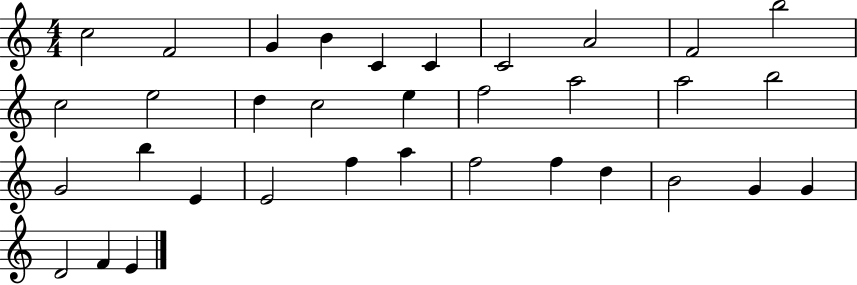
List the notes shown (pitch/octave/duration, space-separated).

C5/h F4/h G4/q B4/q C4/q C4/q C4/h A4/h F4/h B5/h C5/h E5/h D5/q C5/h E5/q F5/h A5/h A5/h B5/h G4/h B5/q E4/q E4/h F5/q A5/q F5/h F5/q D5/q B4/h G4/q G4/q D4/h F4/q E4/q